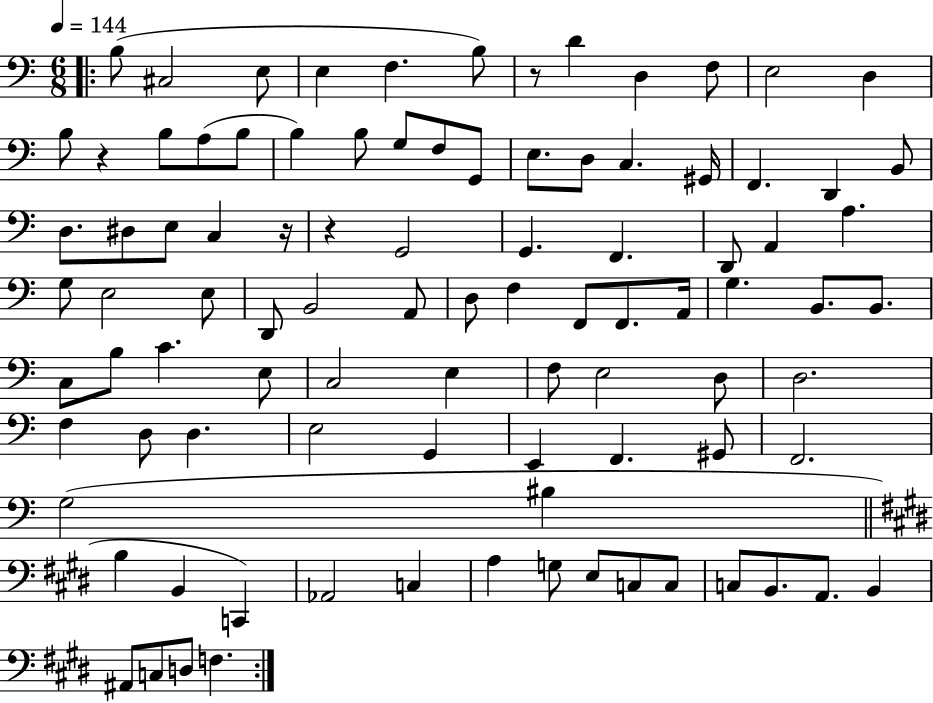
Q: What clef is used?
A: bass